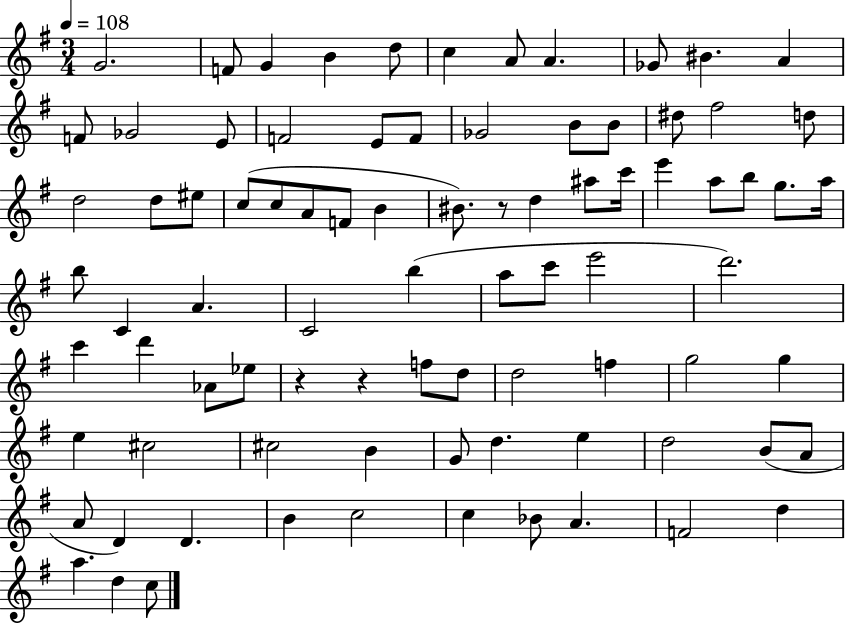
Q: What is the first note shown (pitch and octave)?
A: G4